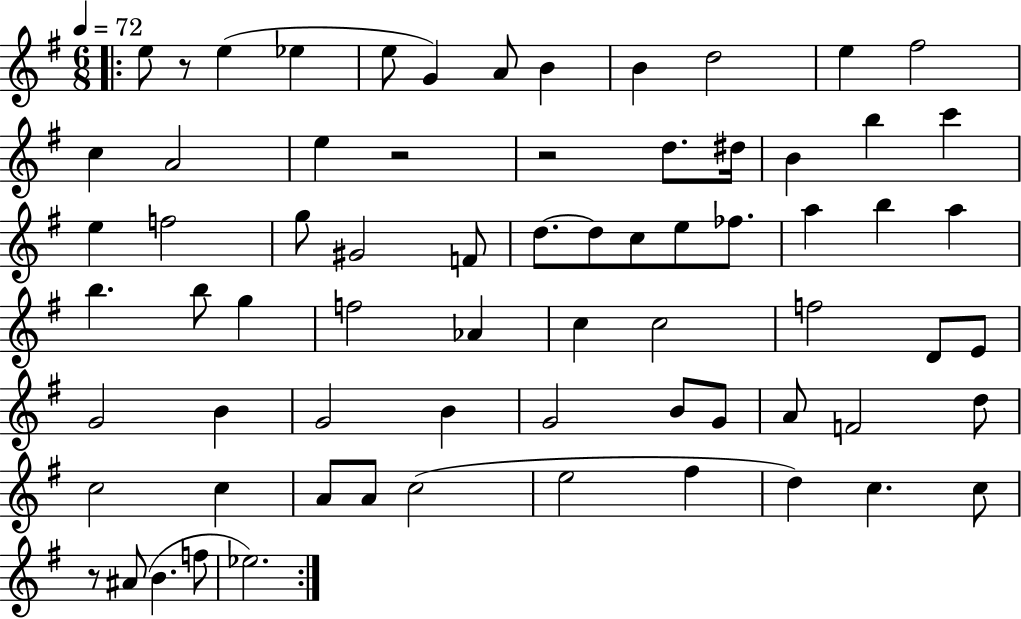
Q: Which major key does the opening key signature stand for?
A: G major